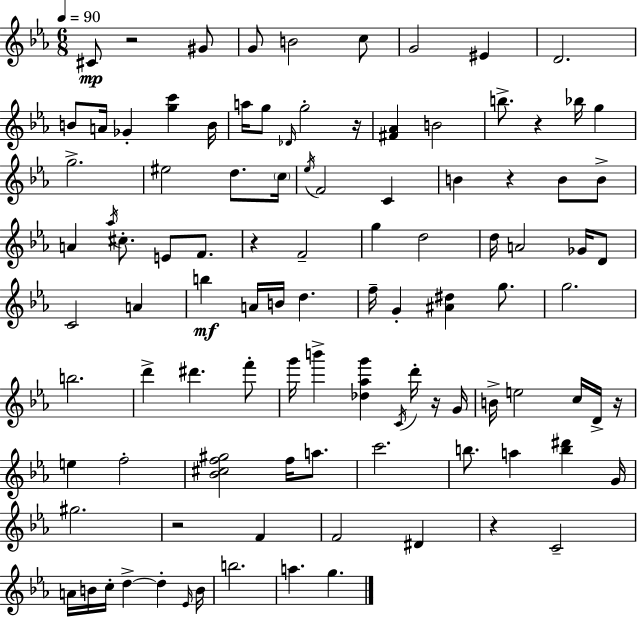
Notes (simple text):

C#4/e R/h G#4/e G4/e B4/h C5/e G4/h E#4/q D4/h. B4/e A4/s Gb4/q [G5,C6]/q B4/s A5/s G5/e {Db4/s} G5/h R/s [F#4,Ab4]/q B4/h B5/e. R/q Bb5/s G5/q G5/h. E#5/h D5/e. C5/s {Eb5/s} F4/h C4/q B4/q R/q B4/e B4/e A4/q {Ab5/s} C#5/e. E4/e F4/e. R/q F4/h G5/q D5/h D5/s A4/h Gb4/s D4/e C4/h A4/q B5/q A4/s B4/s D5/q. F5/s G4/q [A#4,D#5]/q G5/e. G5/h. B5/h. D6/q D#6/q. F6/e G6/s B6/q [Db5,Ab5,G6]/q {C4/s} D6/s R/s G4/s B4/s E5/h C5/s D4/s R/s E5/q F5/h [Bb4,C#5,F5,G#5]/h F5/s A5/e. C6/h. B5/e. A5/q [B5,D#6]/q G4/s G#5/h. R/h F4/q F4/h D#4/q R/q C4/h A4/s B4/s C5/s D5/q D5/q {Eb4/s} B4/s B5/h. A5/q. G5/q.